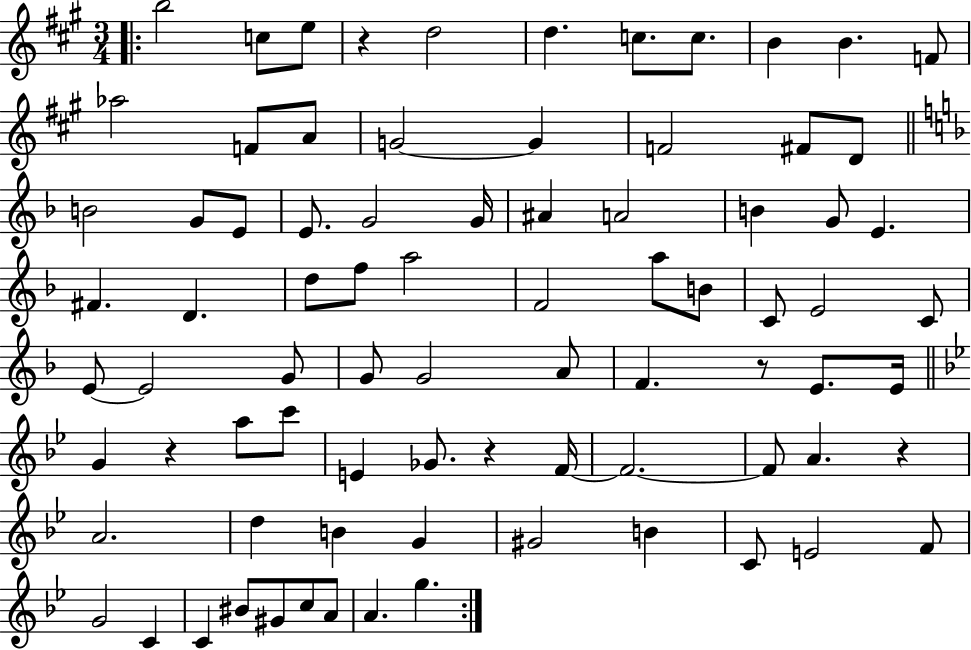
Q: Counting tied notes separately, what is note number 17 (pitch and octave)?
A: F#4